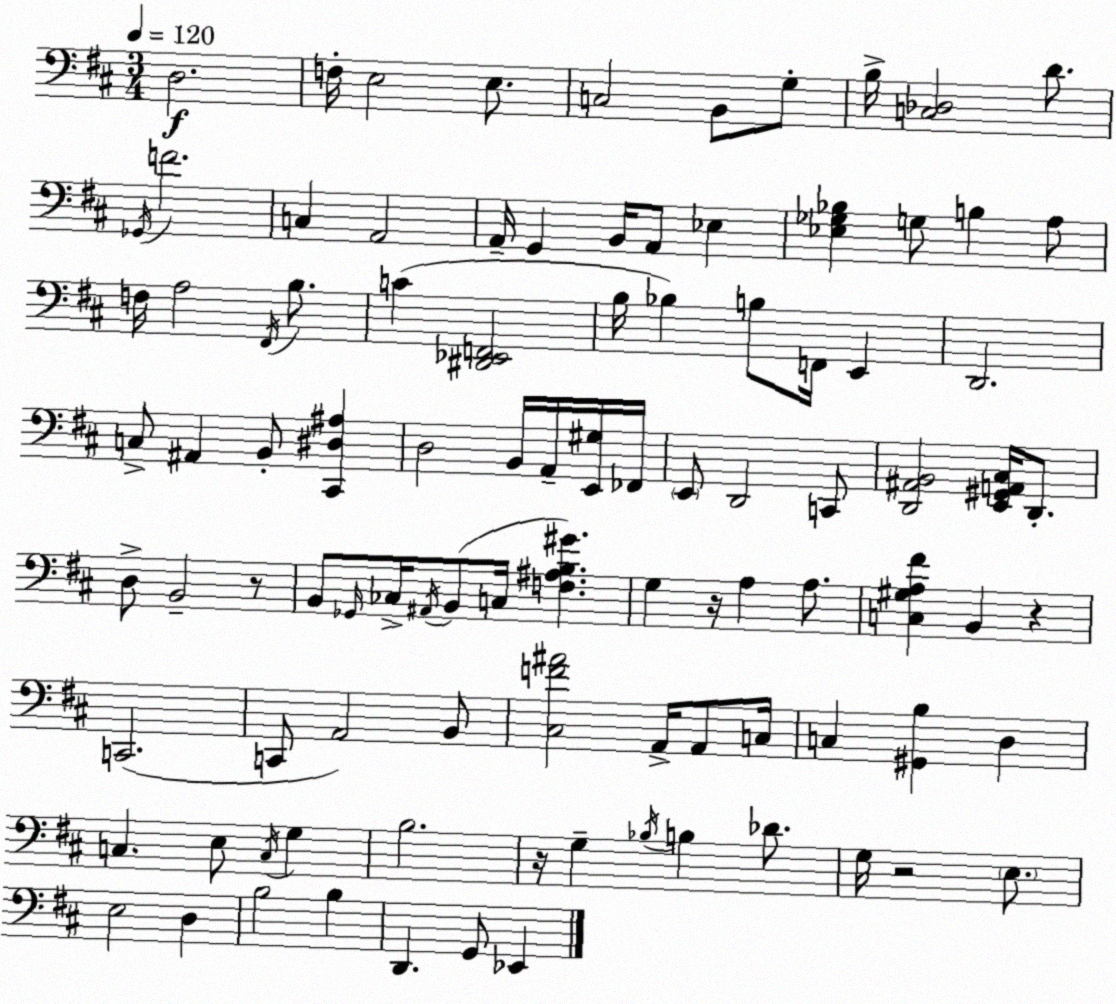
X:1
T:
M:3/4
L:1/8
Q:1/4=120
K:D clef=bass
!f!D,6 | .=F,/2 E,4 E,3/2 | =C,4 B,, .G, | !accent!B,/2 [=C,_D,]4 =D3/2 |
{/_G,,/2} =F6 | =C,2 A,,4 | !tenuto!A,,/2 G,,2 B,,/2 A,, _E,2 | [_E,_G,_B,]2 =G, =B,2 A, |
=F,/2 A,4 {/^F,,/2} B,3/2 | (=C2 [^D,,_E,,=F,,]4 | B,/2 _B,2) =B, =F,,/2 E,,2 | D,,6 |
!accent!=C, ^A,,2 .B,, [^C,,^D,^A,]2 | D,4 B,,/2 !tenuto!A,,/2 [E,,^G,]/2 _F,,/2 | E,, D,,4 =C,, | [D,,^A,,B,,]4 [E,,^G,,=A,,C,]/2 .D,,3/2 |
!accent!D, !tenuto!B,,4 z | B,, {_G,,/2} !accent!_C,/2 {/^A,,/2} (B,, =C,/2 [=F,^A,B,^G]3) | G,2 z/2 A,2 A,3/2 | [=C,^G,A,F]2 B,,2 z2 |
(=C,,6 | =C,, A,,4) B,, | [C,=F^A]4 !accent!=A,,/2 =A,, =C,/2 | =C,2 [^G,,B,]2 D,2 |
=C,3 E, {/=C,/2} G,2 | B,6 | z/2 !tenuto!G,2 {/_B,/2} =B,2 _D3/2 | G,/2 z4 E,3/2 |
E,4 D,2 | B,4 B,2 | D,,3 G,, _E,,2 |]